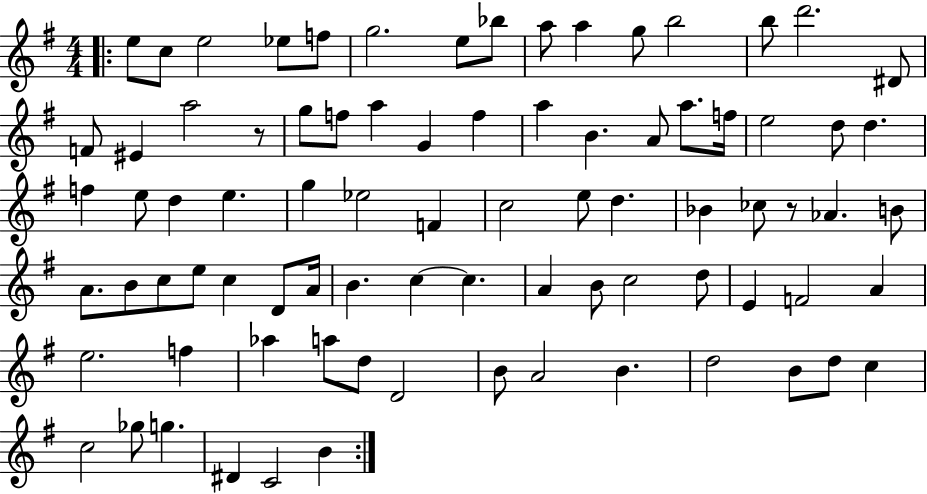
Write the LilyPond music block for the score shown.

{
  \clef treble
  \numericTimeSignature
  \time 4/4
  \key g \major
  \repeat volta 2 { \bar ".|:" e''8 c''8 e''2 ees''8 f''8 | g''2. e''8 bes''8 | a''8 a''4 g''8 b''2 | b''8 d'''2. dis'8 | \break f'8 eis'4 a''2 r8 | g''8 f''8 a''4 g'4 f''4 | a''4 b'4. a'8 a''8. f''16 | e''2 d''8 d''4. | \break f''4 e''8 d''4 e''4. | g''4 ees''2 f'4 | c''2 e''8 d''4. | bes'4 ces''8 r8 aes'4. b'8 | \break a'8. b'8 c''8 e''8 c''4 d'8 a'16 | b'4. c''4~ c''4. | a'4 b'8 c''2 d''8 | e'4 f'2 a'4 | \break e''2. f''4 | aes''4 a''8 d''8 d'2 | b'8 a'2 b'4. | d''2 b'8 d''8 c''4 | \break c''2 ges''8 g''4. | dis'4 c'2 b'4 | }
}